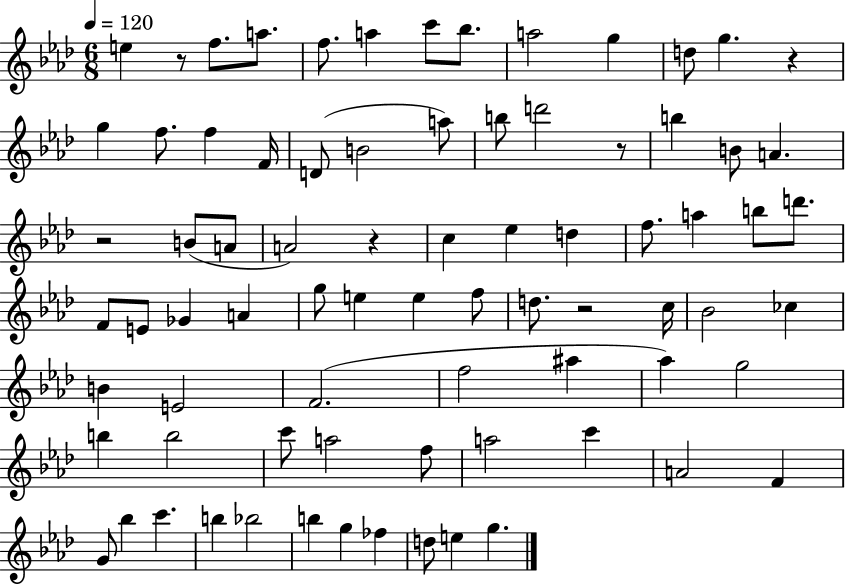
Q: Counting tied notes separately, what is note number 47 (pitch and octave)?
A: E4